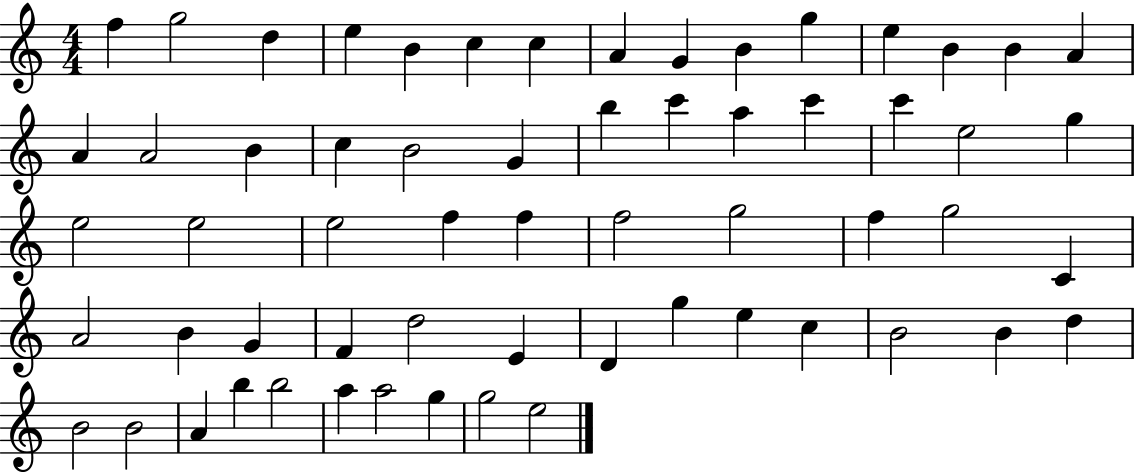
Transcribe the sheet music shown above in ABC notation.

X:1
T:
M:4/4
L:1/8
K:C
f2 g4 d2 | e2 B2 c2 c2 | A2 G2 B2 g2 | e2 B2 B2 A2 |
A2 A4 B2 | c2 B4 G2 | b2 c'2 a2 c'2 | c'2 e4 g2 |
e4 e4 | e4 f2 f2 | f4 g4 | f2 g4 C2 |
A4 B2 G2 | F2 d4 E2 | D2 g2 e2 c2 | B4 B2 d2 |
B4 B4 | A2 b2 b4 | a2 a4 g2 | g4 e4 |]